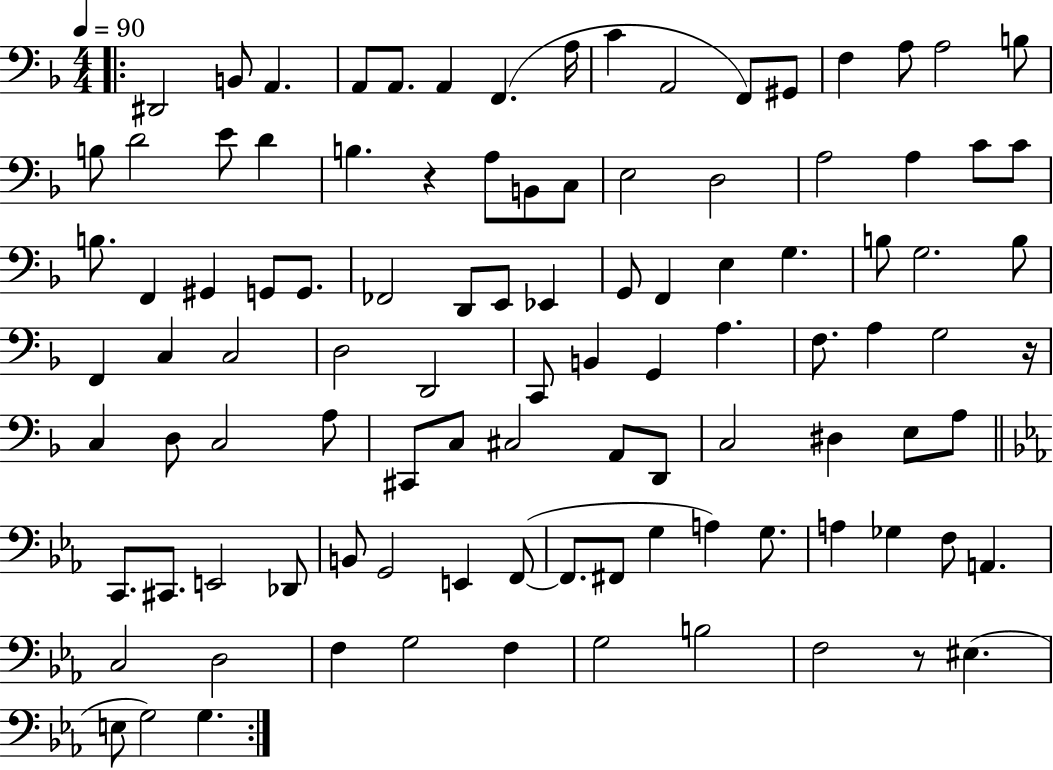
D#2/h B2/e A2/q. A2/e A2/e. A2/q F2/q. A3/s C4/q A2/h F2/e G#2/e F3/q A3/e A3/h B3/e B3/e D4/h E4/e D4/q B3/q. R/q A3/e B2/e C3/e E3/h D3/h A3/h A3/q C4/e C4/e B3/e. F2/q G#2/q G2/e G2/e. Fb2/h D2/e E2/e Eb2/q G2/e F2/q E3/q G3/q. B3/e G3/h. B3/e F2/q C3/q C3/h D3/h D2/h C2/e B2/q G2/q A3/q. F3/e. A3/q G3/h R/s C3/q D3/e C3/h A3/e C#2/e C3/e C#3/h A2/e D2/e C3/h D#3/q E3/e A3/e C2/e. C#2/e. E2/h Db2/e B2/e G2/h E2/q F2/e F2/e. F#2/e G3/q A3/q G3/e. A3/q Gb3/q F3/e A2/q. C3/h D3/h F3/q G3/h F3/q G3/h B3/h F3/h R/e E#3/q. E3/e G3/h G3/q.